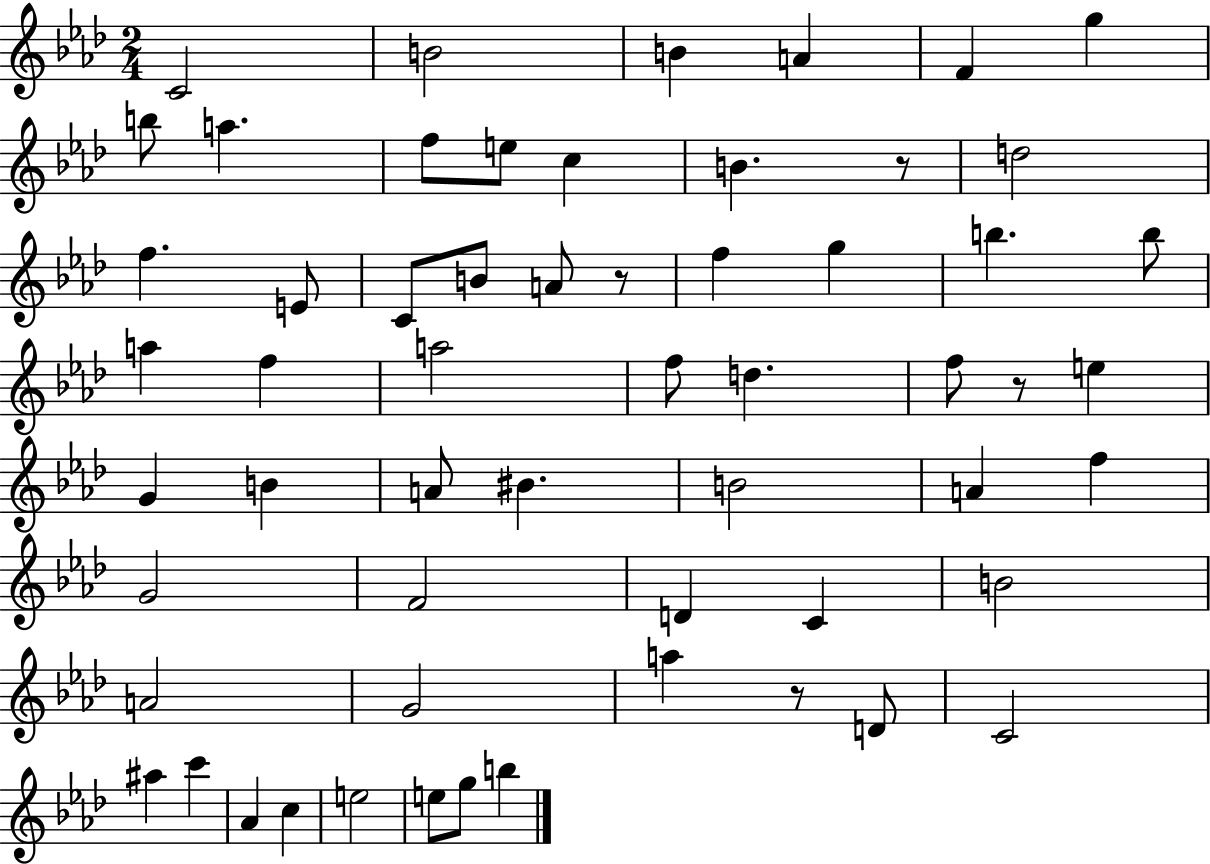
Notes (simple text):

C4/h B4/h B4/q A4/q F4/q G5/q B5/e A5/q. F5/e E5/e C5/q B4/q. R/e D5/h F5/q. E4/e C4/e B4/e A4/e R/e F5/q G5/q B5/q. B5/e A5/q F5/q A5/h F5/e D5/q. F5/e R/e E5/q G4/q B4/q A4/e B#4/q. B4/h A4/q F5/q G4/h F4/h D4/q C4/q B4/h A4/h G4/h A5/q R/e D4/e C4/h A#5/q C6/q Ab4/q C5/q E5/h E5/e G5/e B5/q